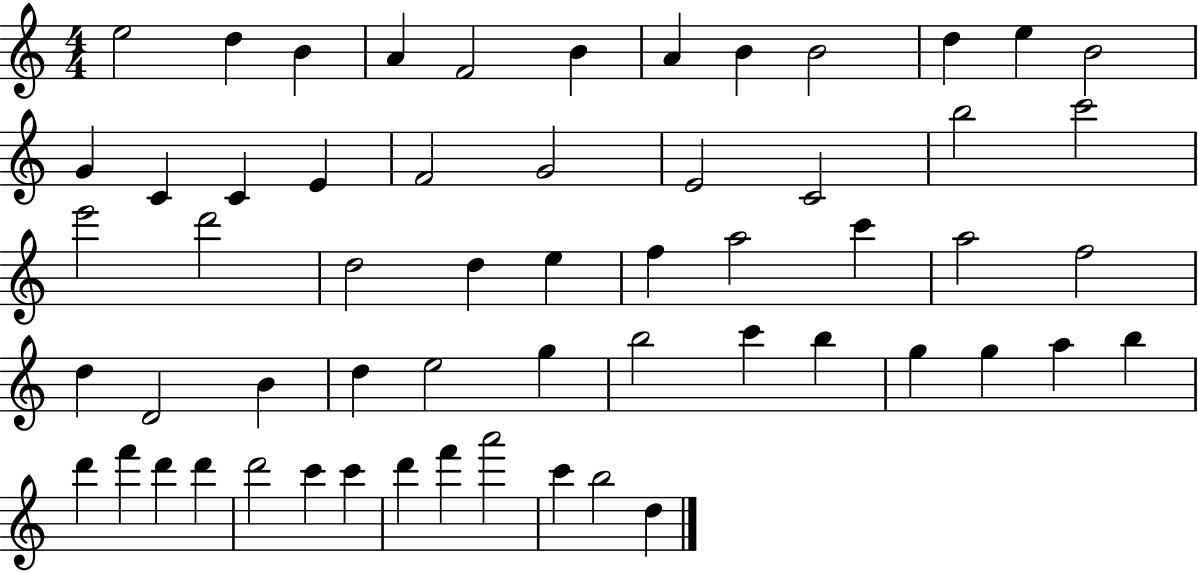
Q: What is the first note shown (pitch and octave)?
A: E5